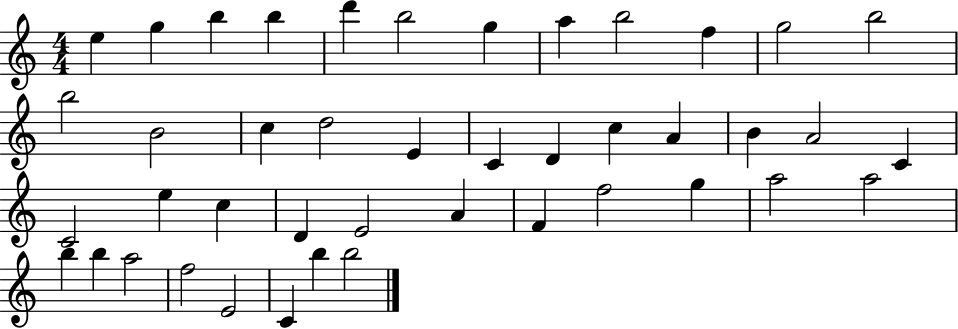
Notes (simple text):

E5/q G5/q B5/q B5/q D6/q B5/h G5/q A5/q B5/h F5/q G5/h B5/h B5/h B4/h C5/q D5/h E4/q C4/q D4/q C5/q A4/q B4/q A4/h C4/q C4/h E5/q C5/q D4/q E4/h A4/q F4/q F5/h G5/q A5/h A5/h B5/q B5/q A5/h F5/h E4/h C4/q B5/q B5/h